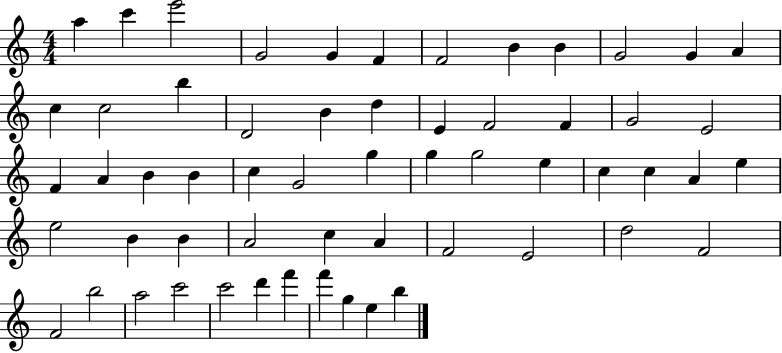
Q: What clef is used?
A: treble